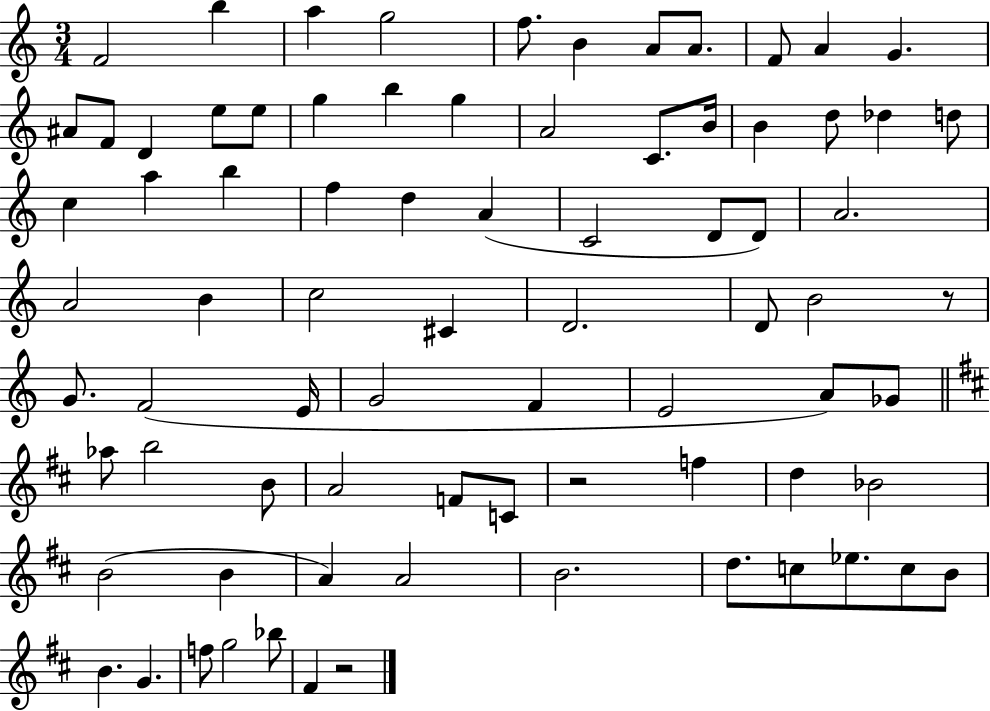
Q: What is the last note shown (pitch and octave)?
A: F#4